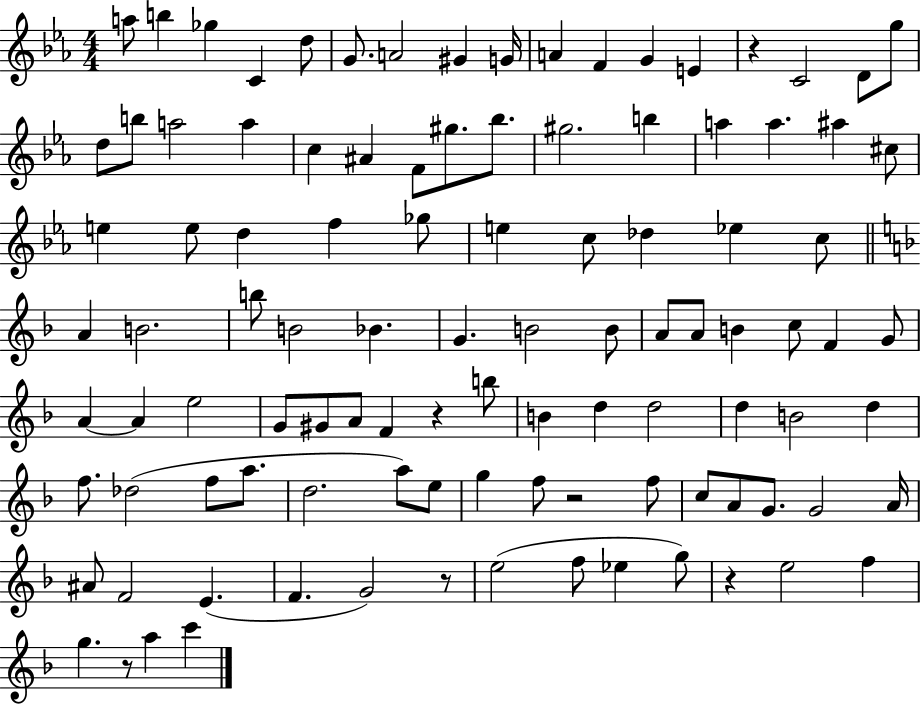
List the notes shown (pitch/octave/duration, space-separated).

A5/e B5/q Gb5/q C4/q D5/e G4/e. A4/h G#4/q G4/s A4/q F4/q G4/q E4/q R/q C4/h D4/e G5/e D5/e B5/e A5/h A5/q C5/q A#4/q F4/e G#5/e. Bb5/e. G#5/h. B5/q A5/q A5/q. A#5/q C#5/e E5/q E5/e D5/q F5/q Gb5/e E5/q C5/e Db5/q Eb5/q C5/e A4/q B4/h. B5/e B4/h Bb4/q. G4/q. B4/h B4/e A4/e A4/e B4/q C5/e F4/q G4/e A4/q A4/q E5/h G4/e G#4/e A4/e F4/q R/q B5/e B4/q D5/q D5/h D5/q B4/h D5/q F5/e. Db5/h F5/e A5/e. D5/h. A5/e E5/e G5/q F5/e R/h F5/e C5/e A4/e G4/e. G4/h A4/s A#4/e F4/h E4/q. F4/q. G4/h R/e E5/h F5/e Eb5/q G5/e R/q E5/h F5/q G5/q. R/e A5/q C6/q